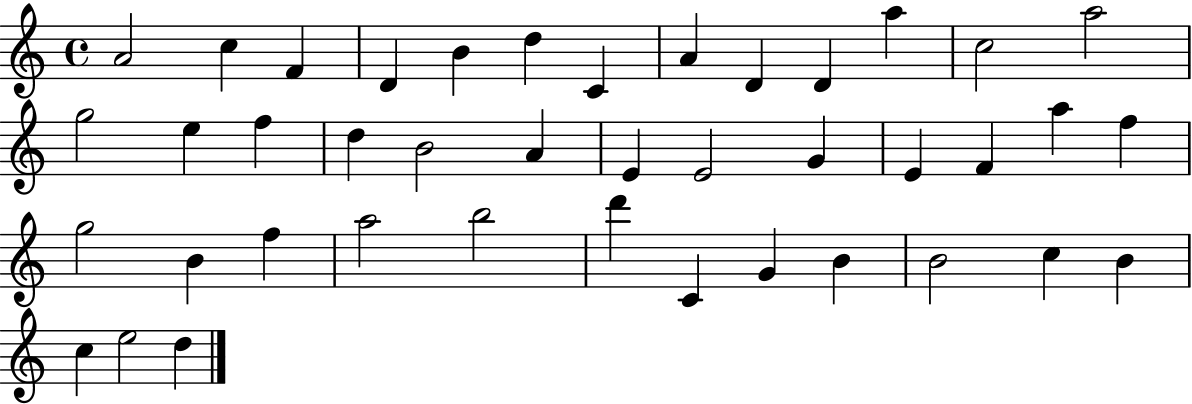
X:1
T:
M:C
L:1/8
K:C
A4 c2 F2 | D2 B2 d2 C2 | A2 D2 D2 a2 | c4 a4 |
g4 e2 f2 | d2 B4 A2 | E2 E4 G2 | E2 F2 a2 f2 |
g4 B2 f2 | a4 b4 | d'2 C2 G2 B2 | B4 c2 B2 |
c2 e4 d2 |]